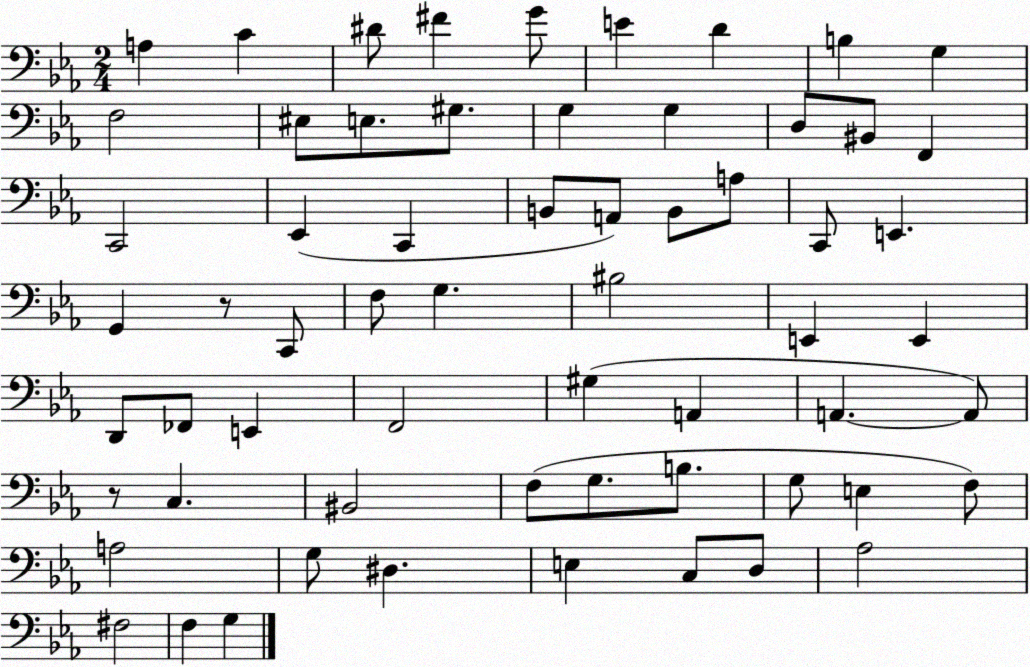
X:1
T:
M:2/4
L:1/8
K:Eb clef=bass
=A,2 C2 | ^D ^F2 G | =E2 D2 | =B,2 G,2 |
F,4 | ^E, =E,3/2 ^G,3/2 | G,2 G,2 | D, ^B,, F,,2 |
C,,4 | (E,,2 C,,2 | =B,, =A,,) =B,, =A, | C,, =E,,3 |
G,,2 z C,, | F, G,3 | ^B,4 | =E,,2 =E,,2 |
D,, _F,, =E,,2 | F,,4 | (^G,2 =A,,2 | =A,,3- =A,,) |
z C,3 | ^B,,4 | (F, G,3/2 =B,3/2 | G, =E,2 F,) |
=A,4 | G, ^D,3 | =E,2 C, D, | A,4 |
^F,4 | F,2 G,2 |]